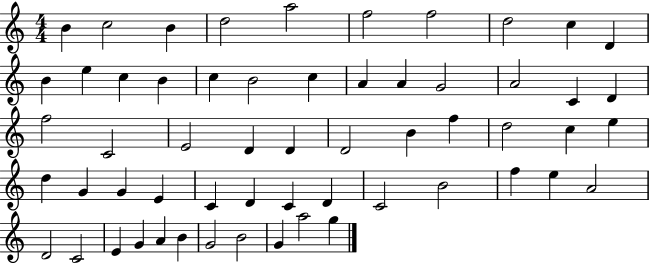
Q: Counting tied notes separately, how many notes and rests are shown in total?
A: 58